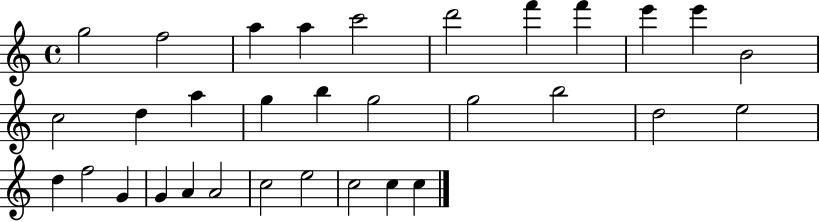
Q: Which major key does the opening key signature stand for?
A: C major